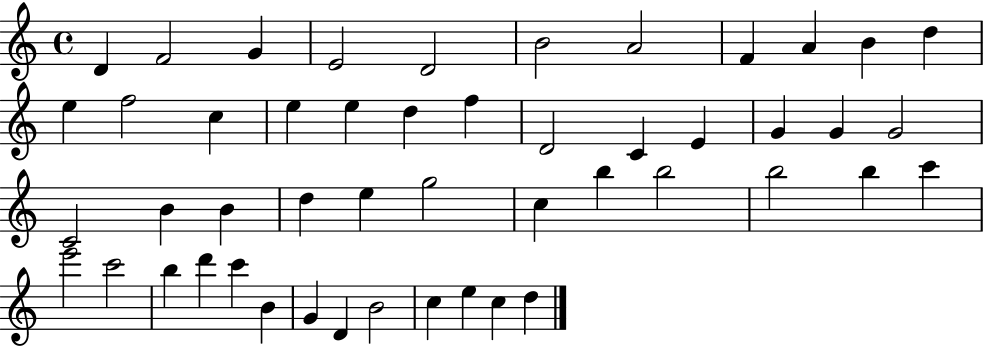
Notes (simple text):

D4/q F4/h G4/q E4/h D4/h B4/h A4/h F4/q A4/q B4/q D5/q E5/q F5/h C5/q E5/q E5/q D5/q F5/q D4/h C4/q E4/q G4/q G4/q G4/h C4/h B4/q B4/q D5/q E5/q G5/h C5/q B5/q B5/h B5/h B5/q C6/q E6/h C6/h B5/q D6/q C6/q B4/q G4/q D4/q B4/h C5/q E5/q C5/q D5/q